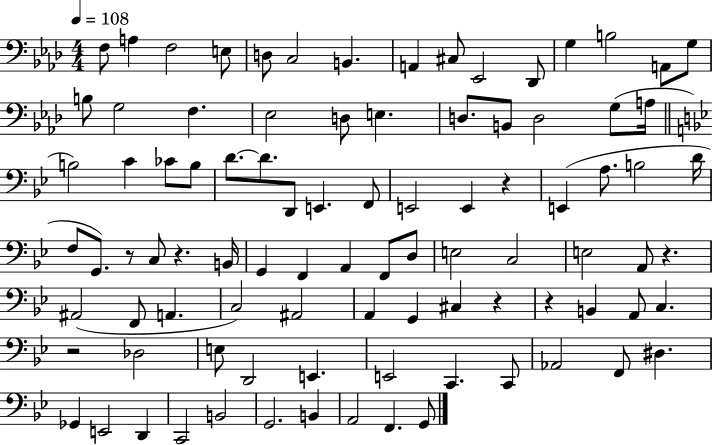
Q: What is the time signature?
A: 4/4